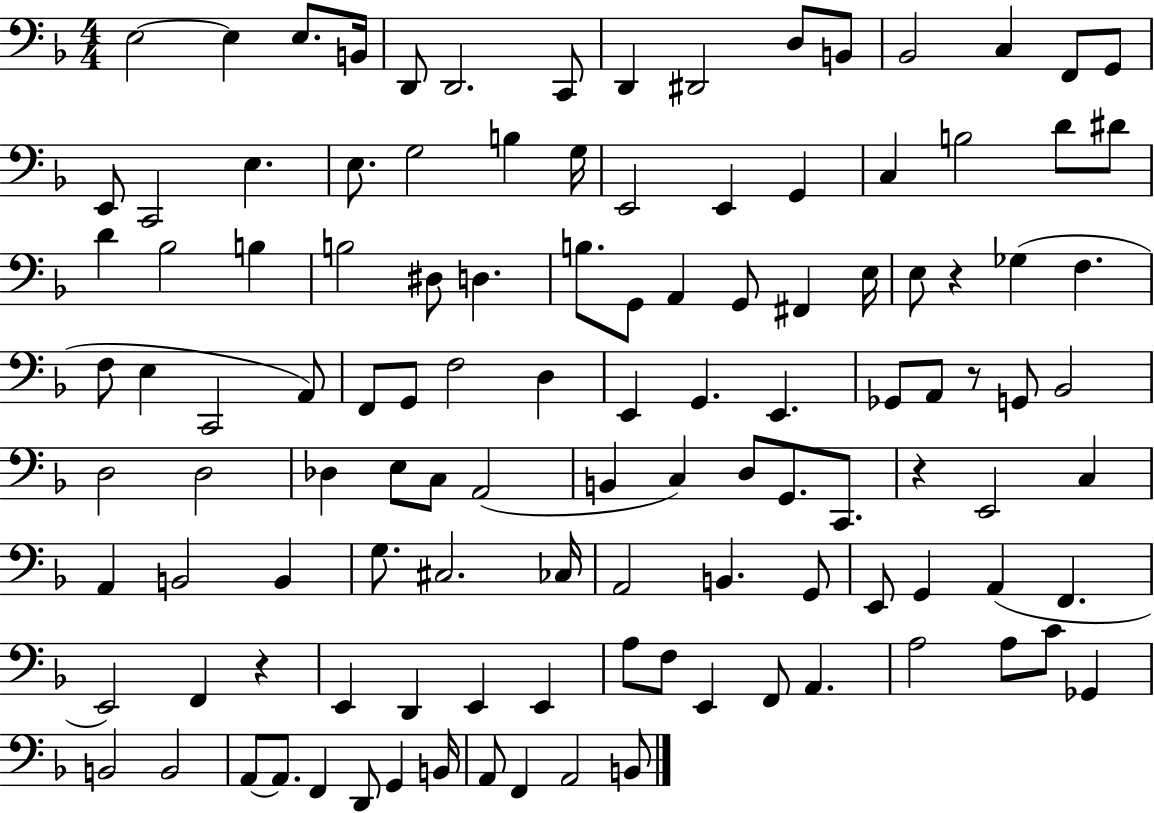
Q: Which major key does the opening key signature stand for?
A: F major